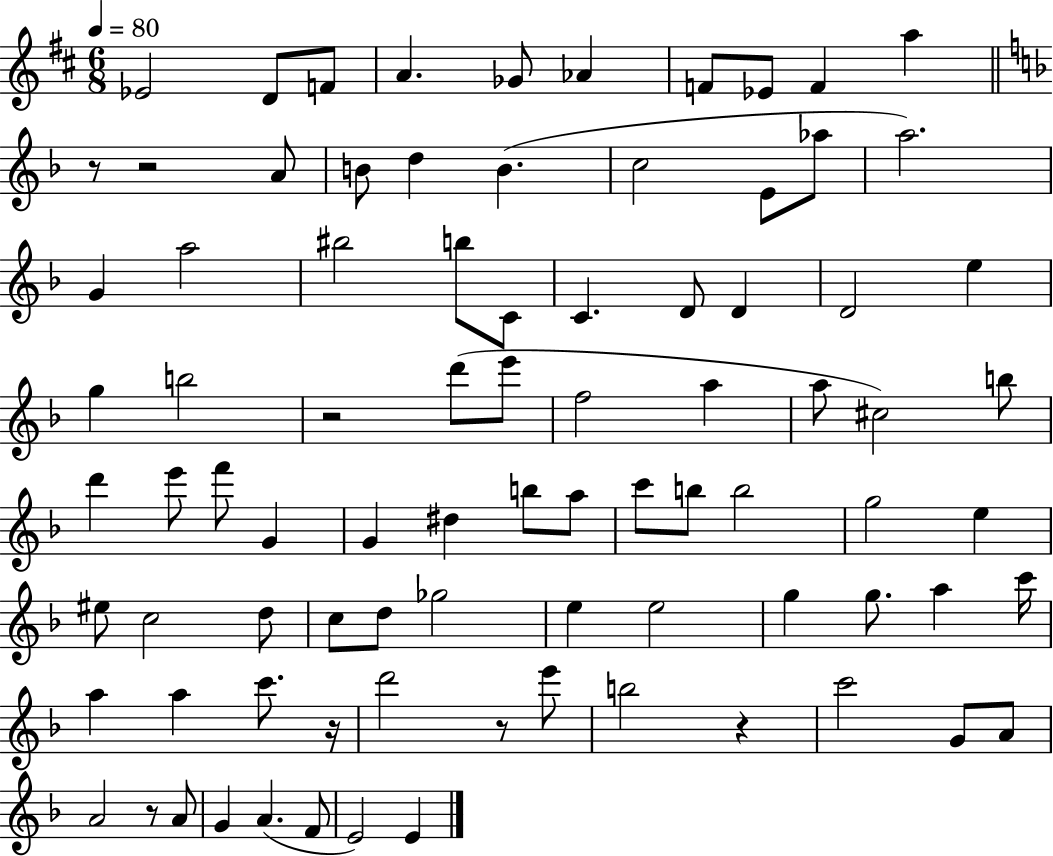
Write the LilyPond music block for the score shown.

{
  \clef treble
  \numericTimeSignature
  \time 6/8
  \key d \major
  \tempo 4 = 80
  ees'2 d'8 f'8 | a'4. ges'8 aes'4 | f'8 ees'8 f'4 a''4 | \bar "||" \break \key f \major r8 r2 a'8 | b'8 d''4 b'4.( | c''2 e'8 aes''8 | a''2.) | \break g'4 a''2 | bis''2 b''8 c'8 | c'4. d'8 d'4 | d'2 e''4 | \break g''4 b''2 | r2 d'''8( e'''8 | f''2 a''4 | a''8 cis''2) b''8 | \break d'''4 e'''8 f'''8 g'4 | g'4 dis''4 b''8 a''8 | c'''8 b''8 b''2 | g''2 e''4 | \break eis''8 c''2 d''8 | c''8 d''8 ges''2 | e''4 e''2 | g''4 g''8. a''4 c'''16 | \break a''4 a''4 c'''8. r16 | d'''2 r8 e'''8 | b''2 r4 | c'''2 g'8 a'8 | \break a'2 r8 a'8 | g'4 a'4.( f'8 | e'2) e'4 | \bar "|."
}